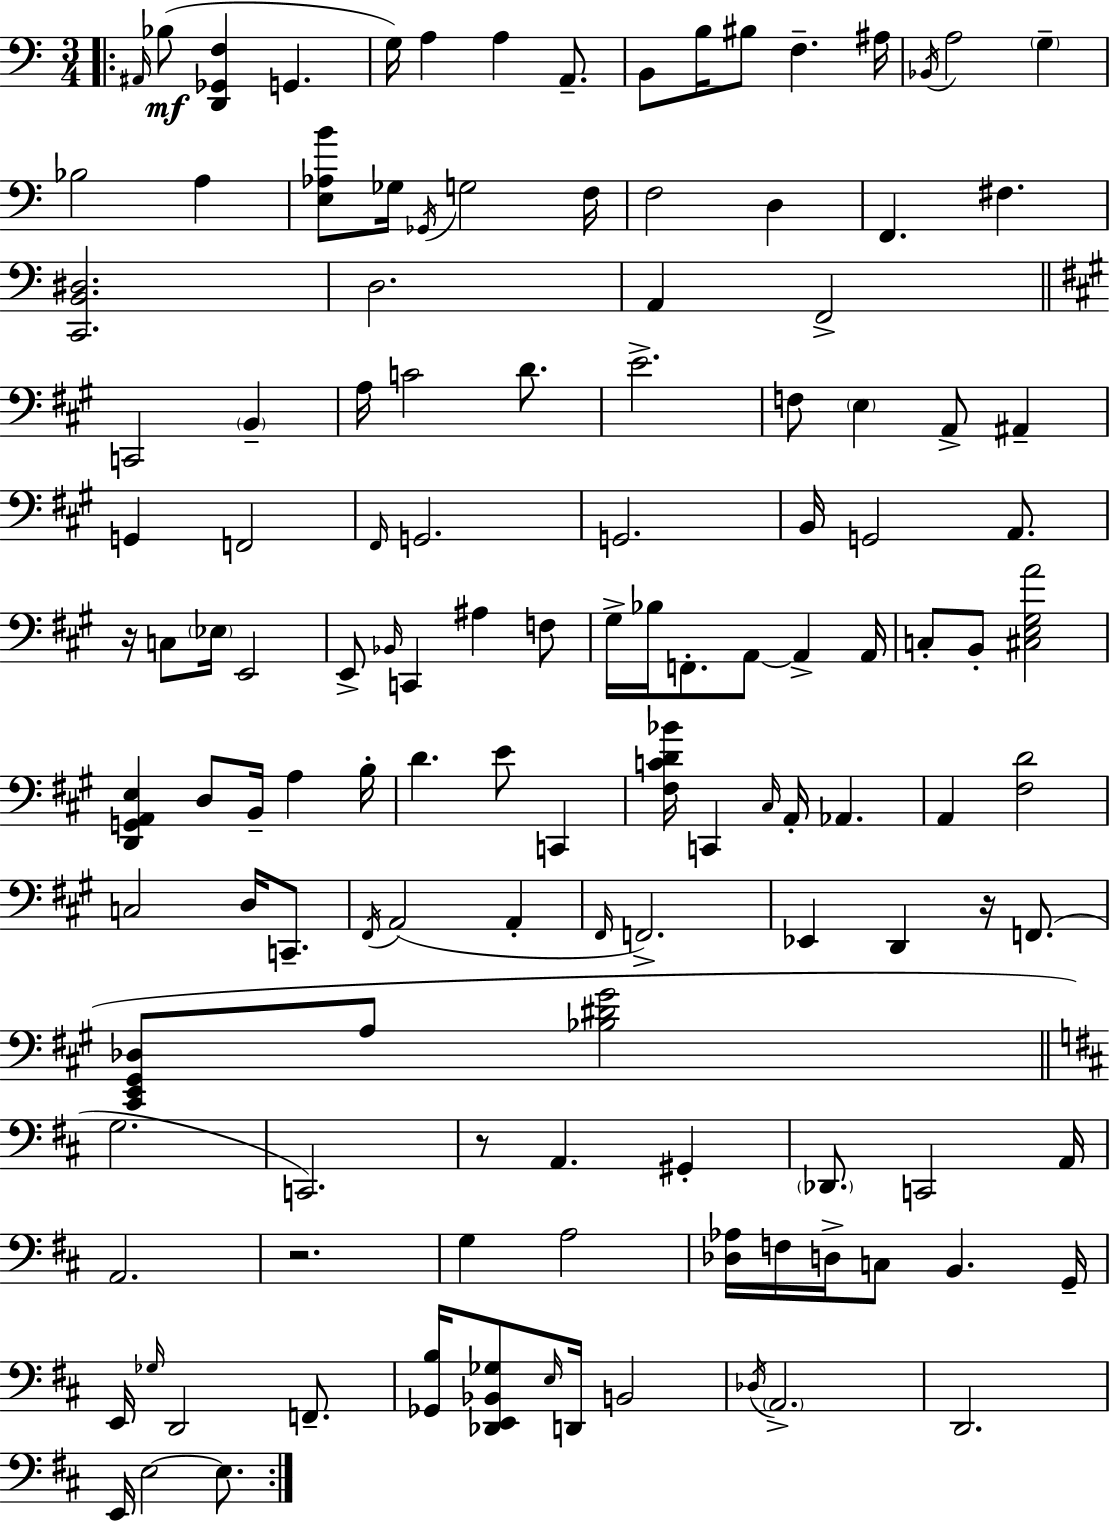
X:1
T:
M:3/4
L:1/8
K:Am clef=bass
|: {^A,,/2} (!mf!_B, [D,,_G,,F,]2 =G,,3 | G,/2) A,2 A,2 !tenuto!A,,3/2 | B,, B,/2 ^B, !tenuto!F,3 ^A,/2 | {/_B,,/2} A,4 !tenuto!G,2 |
_B,4 A,2 | [E,_A,B] _G,/2 {/_G,,/2} =G,4 F,/2 | F,4 D,2 | F,,3 ^F,3 |
[C,,B,,^D,]6 | D,6 | A,,2 !accent!F,,4 ||
K:A clef=bass
=C,,4 !tenuto!B,,2 | A,/2 =C4 D3/2 | !accent!E6 | =F, E,2 !accent!A,, !tenuto!^A,,2 |
=G,,2 =F,,4 | {F,,/2} =G,,6 | =G,,6 | B,,/2 =G,,4 A,,3/2 |
z/2 =C, _E,/2 =E,,4 | !accent!E,, {_B,,/2} =C,,2 ^A,2 =F, | !accent!G,/2 _B,/2 .=F,,3/2 A,,- !accent!A,,2 A,,/2 | .=C, .B,, [^C,E,G,A]4 |
[D,,=G,,A,,E,]2 D, !tenuto!B,,/2 A,2 .B,/2 | D3 E =C,,2 | [F,=CD_B]/2 =C,,2 {^C,/2} .A,,/2 _A,,3 | A,,2 [F,D]4 |
=C,4 D,/2 !tenuto!=C,,3/2 | {/F,,/2} (A,,4 .A,,2 | {F,,/2} !accent!=F,,6) | _E,,2 D,,2 z/2 (=F,,3/2 |
[C,,E,,G,,_D,] A, [_B,^DG]4 ||
K:D clef=bass
G,6 | =C,,6) | z A,,3 .^G,,2 | _D,,3/2 =C,,4 A,,/2 |
A,,6 | z6 | G,2 A,4 | [_D,_A,]/2 =F,/2 !accent!=D,/2 =C, B,,3 !tenuto!G,,/2 |
E,,/2 {_G,/2} D,,4 !tenuto!=F,,3/2 | [_G,,B,]/2 [_D,,E,,_B,,_G,] {E,/2} =D,,/2 =B,,4 | {/_D,/2} !accent!A,,6 | D,,6 |
E,,/2 E,4- E,3/2 :|